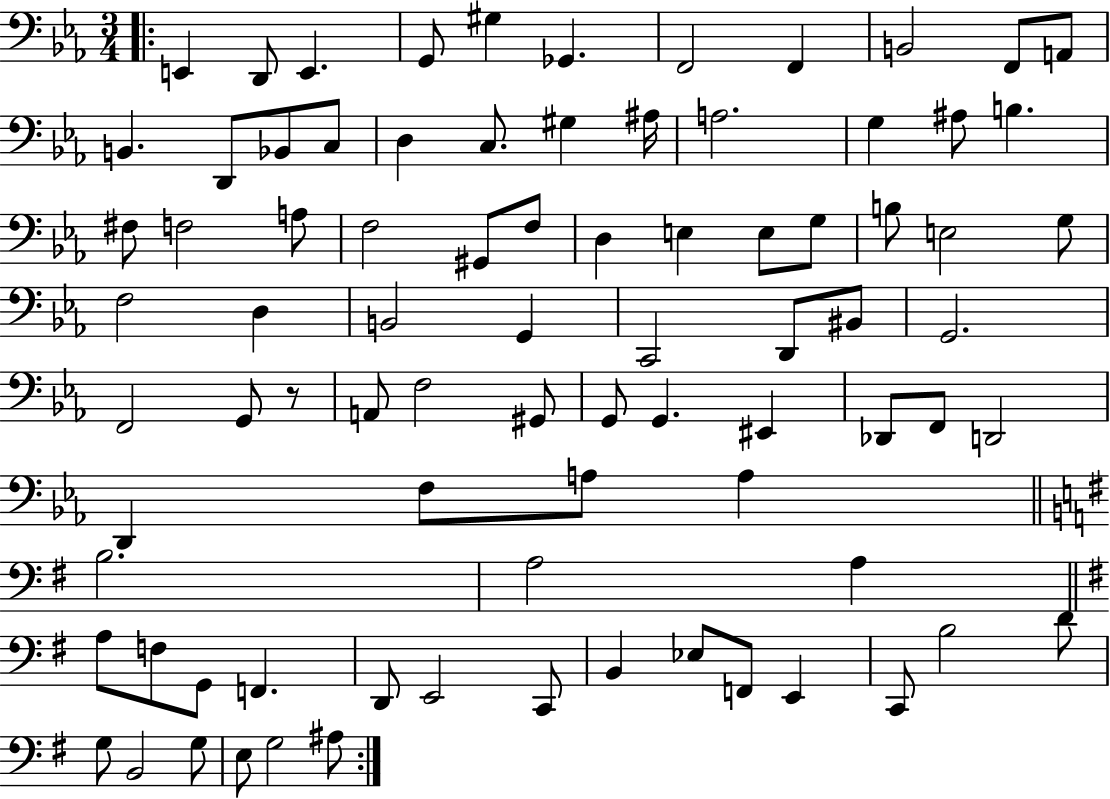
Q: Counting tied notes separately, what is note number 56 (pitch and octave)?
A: D2